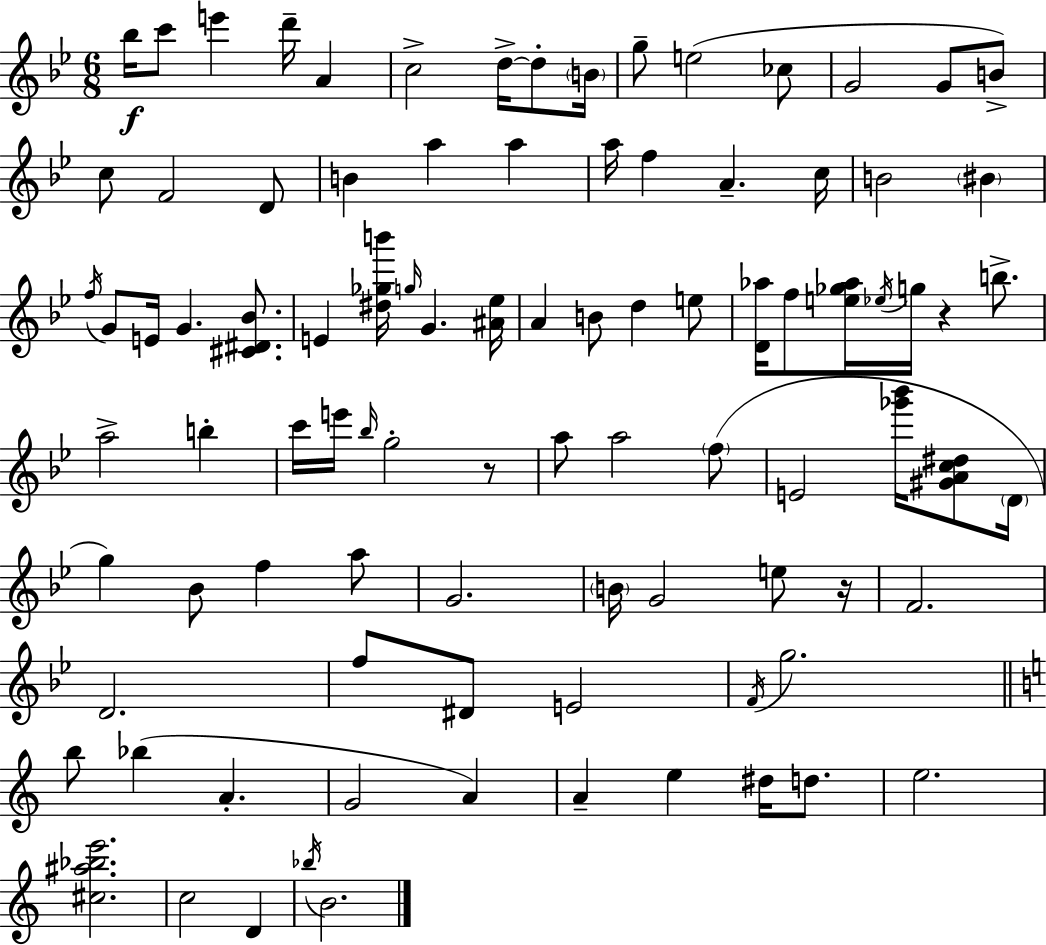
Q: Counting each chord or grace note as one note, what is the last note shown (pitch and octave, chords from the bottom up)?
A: B4